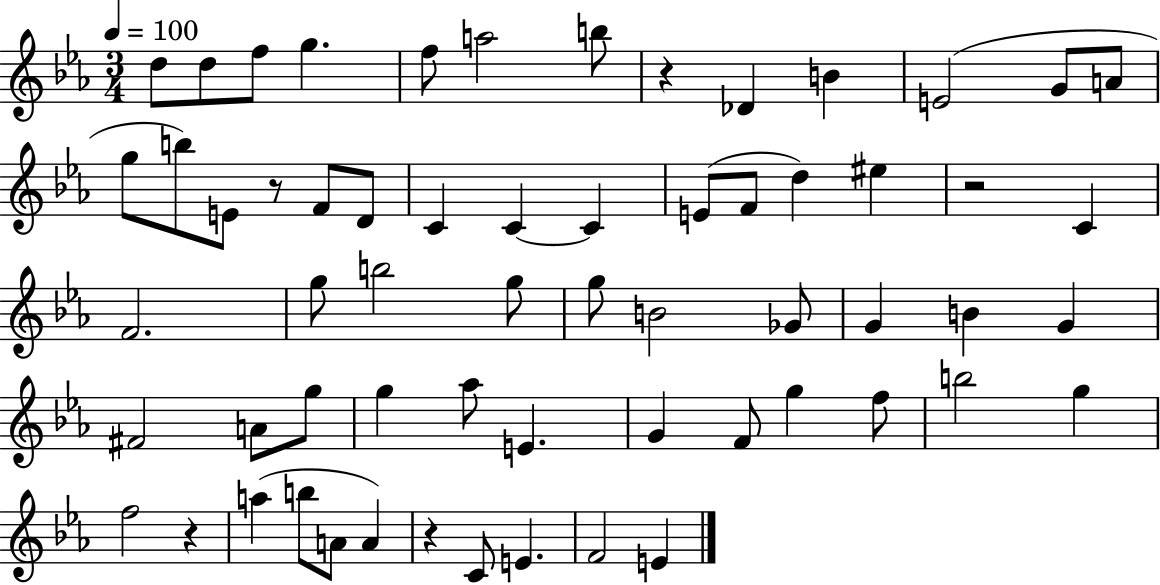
{
  \clef treble
  \numericTimeSignature
  \time 3/4
  \key ees \major
  \tempo 4 = 100
  d''8 d''8 f''8 g''4. | f''8 a''2 b''8 | r4 des'4 b'4 | e'2( g'8 a'8 | \break g''8 b''8) e'8 r8 f'8 d'8 | c'4 c'4~ c'4 | e'8( f'8 d''4) eis''4 | r2 c'4 | \break f'2. | g''8 b''2 g''8 | g''8 b'2 ges'8 | g'4 b'4 g'4 | \break fis'2 a'8 g''8 | g''4 aes''8 e'4. | g'4 f'8 g''4 f''8 | b''2 g''4 | \break f''2 r4 | a''4( b''8 a'8 a'4) | r4 c'8 e'4. | f'2 e'4 | \break \bar "|."
}